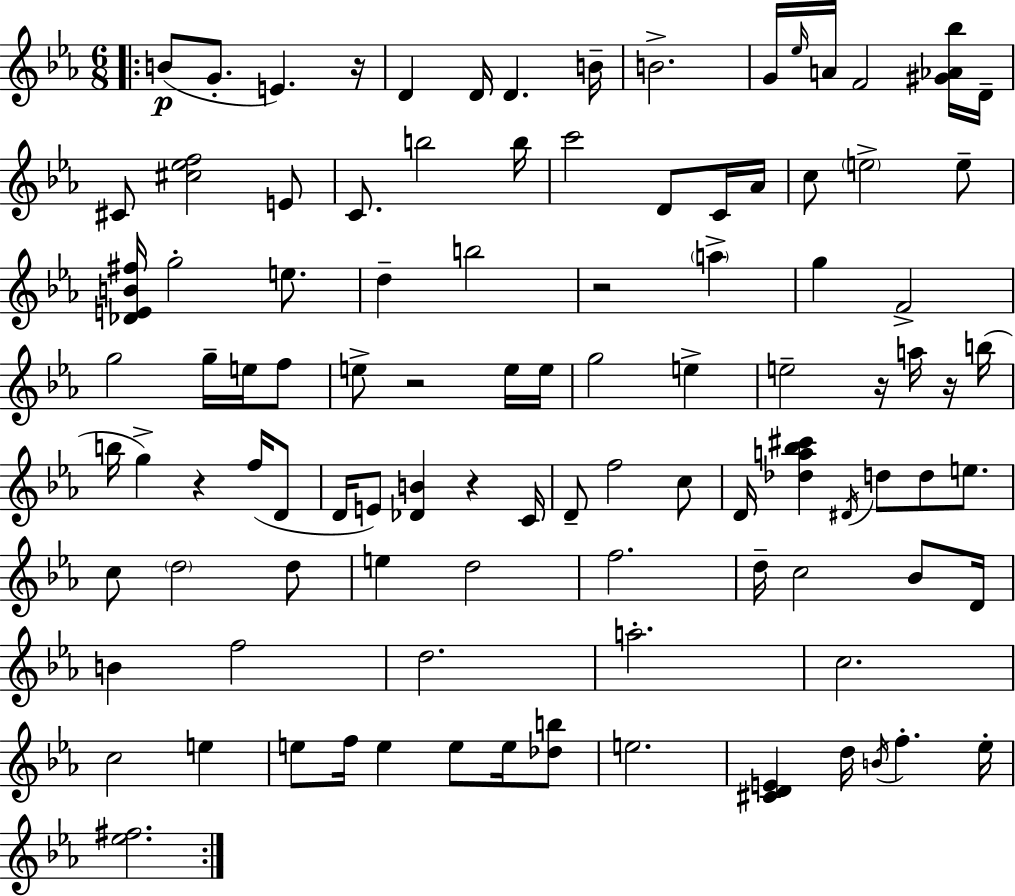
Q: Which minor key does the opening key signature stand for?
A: C minor